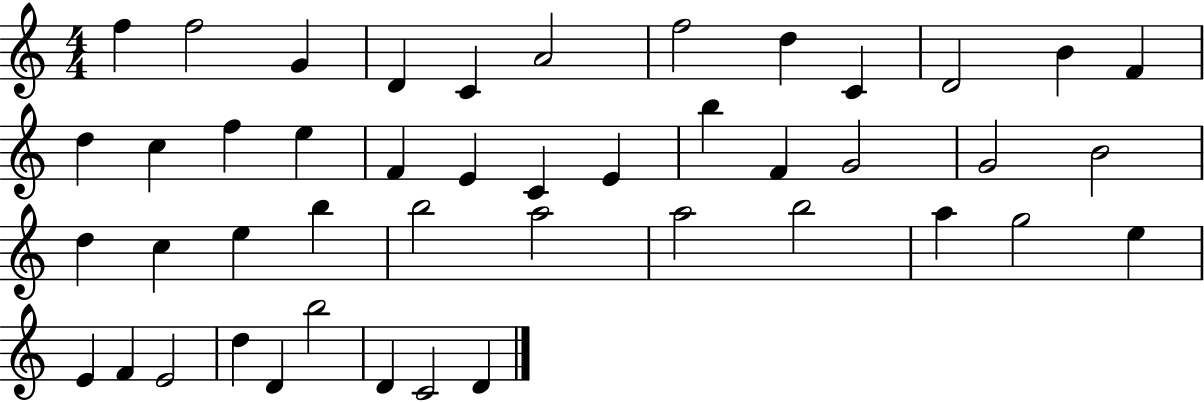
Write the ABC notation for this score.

X:1
T:
M:4/4
L:1/8
K:C
f2 f4 G2 | D2 C2 A4 | f4 d2 C2 | D4 B2 F2 |
d2 c2 f2 e2 | F2 E2 C2 E2 | b2 F2 G4 | G4 B4 |
d2 c2 e2 b2 | b4 a4 | a4 b4 | a2 g4 e2 |
E2 F2 E4 | d2 D2 b4 | D2 C4 D2 |]